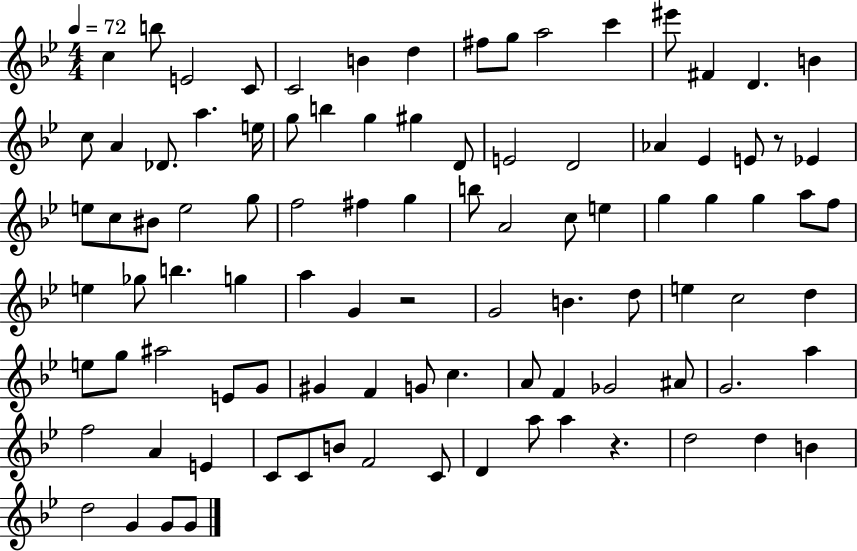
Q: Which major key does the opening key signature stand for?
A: Bb major